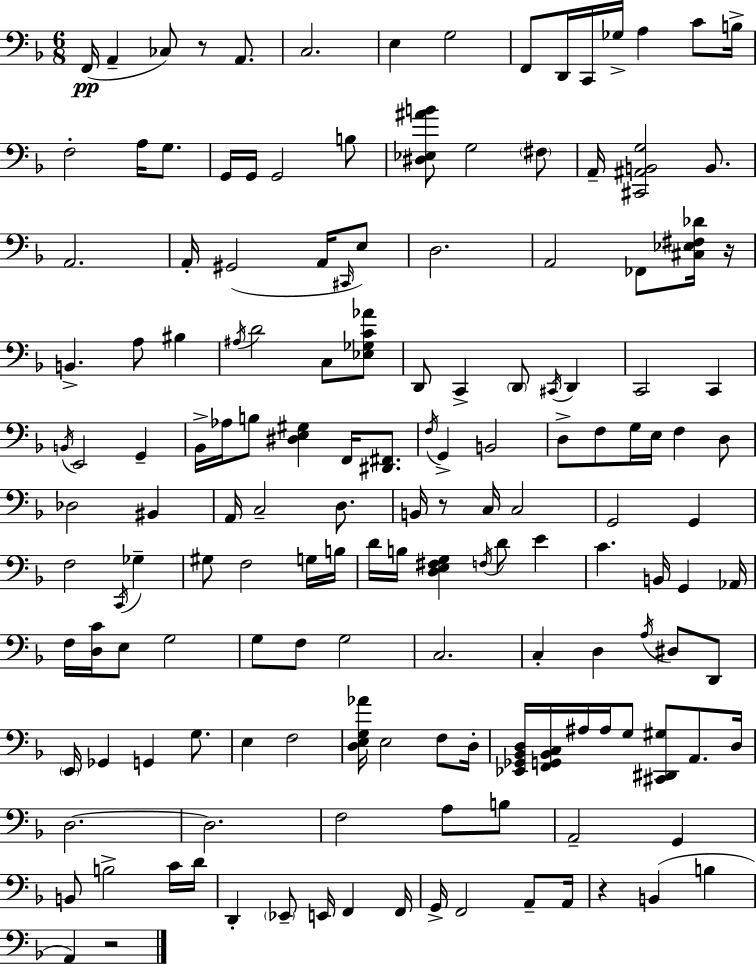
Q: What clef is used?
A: bass